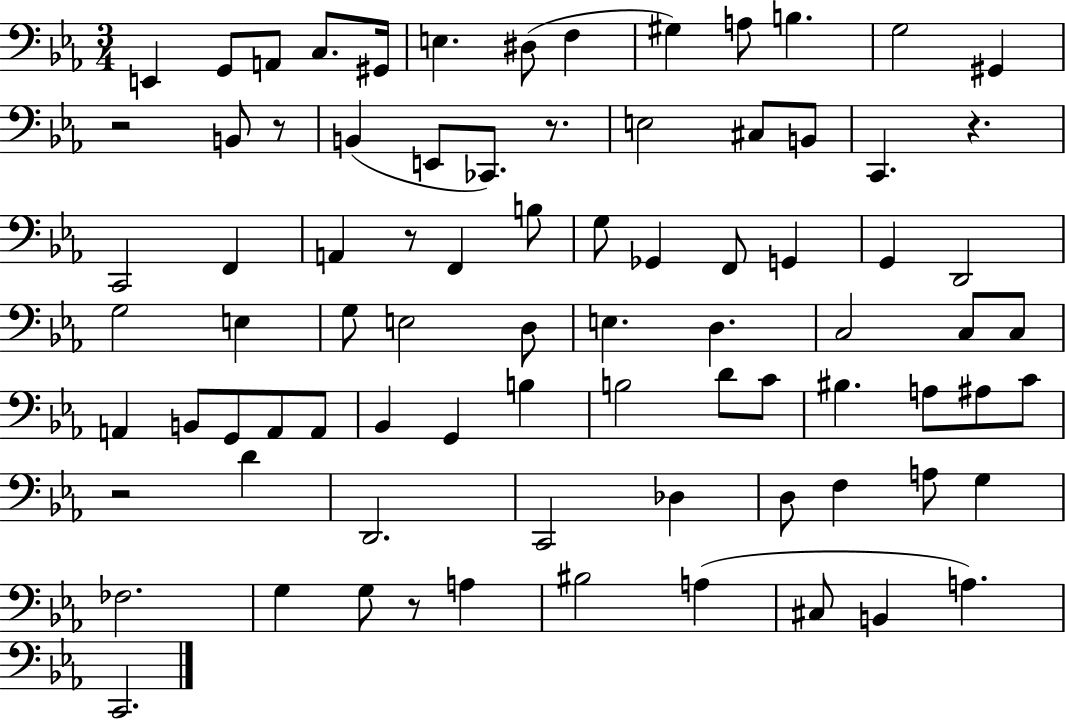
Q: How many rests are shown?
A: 7